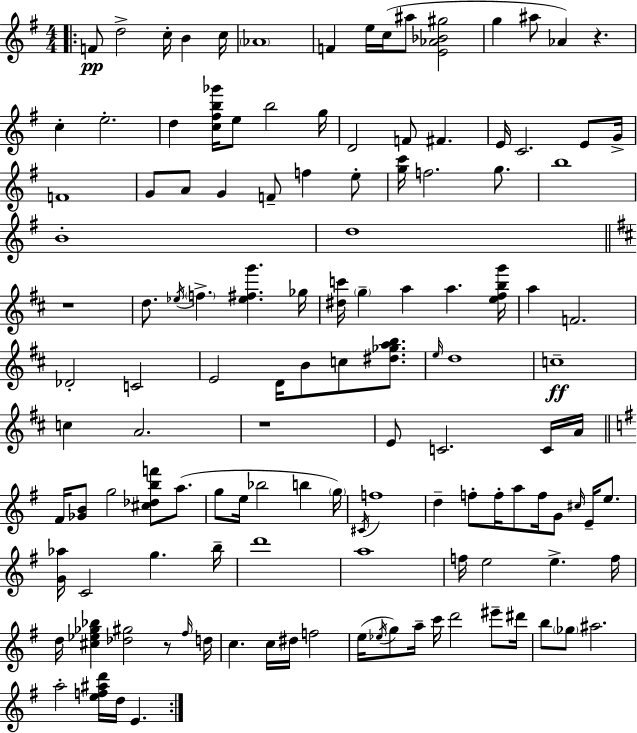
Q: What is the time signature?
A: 4/4